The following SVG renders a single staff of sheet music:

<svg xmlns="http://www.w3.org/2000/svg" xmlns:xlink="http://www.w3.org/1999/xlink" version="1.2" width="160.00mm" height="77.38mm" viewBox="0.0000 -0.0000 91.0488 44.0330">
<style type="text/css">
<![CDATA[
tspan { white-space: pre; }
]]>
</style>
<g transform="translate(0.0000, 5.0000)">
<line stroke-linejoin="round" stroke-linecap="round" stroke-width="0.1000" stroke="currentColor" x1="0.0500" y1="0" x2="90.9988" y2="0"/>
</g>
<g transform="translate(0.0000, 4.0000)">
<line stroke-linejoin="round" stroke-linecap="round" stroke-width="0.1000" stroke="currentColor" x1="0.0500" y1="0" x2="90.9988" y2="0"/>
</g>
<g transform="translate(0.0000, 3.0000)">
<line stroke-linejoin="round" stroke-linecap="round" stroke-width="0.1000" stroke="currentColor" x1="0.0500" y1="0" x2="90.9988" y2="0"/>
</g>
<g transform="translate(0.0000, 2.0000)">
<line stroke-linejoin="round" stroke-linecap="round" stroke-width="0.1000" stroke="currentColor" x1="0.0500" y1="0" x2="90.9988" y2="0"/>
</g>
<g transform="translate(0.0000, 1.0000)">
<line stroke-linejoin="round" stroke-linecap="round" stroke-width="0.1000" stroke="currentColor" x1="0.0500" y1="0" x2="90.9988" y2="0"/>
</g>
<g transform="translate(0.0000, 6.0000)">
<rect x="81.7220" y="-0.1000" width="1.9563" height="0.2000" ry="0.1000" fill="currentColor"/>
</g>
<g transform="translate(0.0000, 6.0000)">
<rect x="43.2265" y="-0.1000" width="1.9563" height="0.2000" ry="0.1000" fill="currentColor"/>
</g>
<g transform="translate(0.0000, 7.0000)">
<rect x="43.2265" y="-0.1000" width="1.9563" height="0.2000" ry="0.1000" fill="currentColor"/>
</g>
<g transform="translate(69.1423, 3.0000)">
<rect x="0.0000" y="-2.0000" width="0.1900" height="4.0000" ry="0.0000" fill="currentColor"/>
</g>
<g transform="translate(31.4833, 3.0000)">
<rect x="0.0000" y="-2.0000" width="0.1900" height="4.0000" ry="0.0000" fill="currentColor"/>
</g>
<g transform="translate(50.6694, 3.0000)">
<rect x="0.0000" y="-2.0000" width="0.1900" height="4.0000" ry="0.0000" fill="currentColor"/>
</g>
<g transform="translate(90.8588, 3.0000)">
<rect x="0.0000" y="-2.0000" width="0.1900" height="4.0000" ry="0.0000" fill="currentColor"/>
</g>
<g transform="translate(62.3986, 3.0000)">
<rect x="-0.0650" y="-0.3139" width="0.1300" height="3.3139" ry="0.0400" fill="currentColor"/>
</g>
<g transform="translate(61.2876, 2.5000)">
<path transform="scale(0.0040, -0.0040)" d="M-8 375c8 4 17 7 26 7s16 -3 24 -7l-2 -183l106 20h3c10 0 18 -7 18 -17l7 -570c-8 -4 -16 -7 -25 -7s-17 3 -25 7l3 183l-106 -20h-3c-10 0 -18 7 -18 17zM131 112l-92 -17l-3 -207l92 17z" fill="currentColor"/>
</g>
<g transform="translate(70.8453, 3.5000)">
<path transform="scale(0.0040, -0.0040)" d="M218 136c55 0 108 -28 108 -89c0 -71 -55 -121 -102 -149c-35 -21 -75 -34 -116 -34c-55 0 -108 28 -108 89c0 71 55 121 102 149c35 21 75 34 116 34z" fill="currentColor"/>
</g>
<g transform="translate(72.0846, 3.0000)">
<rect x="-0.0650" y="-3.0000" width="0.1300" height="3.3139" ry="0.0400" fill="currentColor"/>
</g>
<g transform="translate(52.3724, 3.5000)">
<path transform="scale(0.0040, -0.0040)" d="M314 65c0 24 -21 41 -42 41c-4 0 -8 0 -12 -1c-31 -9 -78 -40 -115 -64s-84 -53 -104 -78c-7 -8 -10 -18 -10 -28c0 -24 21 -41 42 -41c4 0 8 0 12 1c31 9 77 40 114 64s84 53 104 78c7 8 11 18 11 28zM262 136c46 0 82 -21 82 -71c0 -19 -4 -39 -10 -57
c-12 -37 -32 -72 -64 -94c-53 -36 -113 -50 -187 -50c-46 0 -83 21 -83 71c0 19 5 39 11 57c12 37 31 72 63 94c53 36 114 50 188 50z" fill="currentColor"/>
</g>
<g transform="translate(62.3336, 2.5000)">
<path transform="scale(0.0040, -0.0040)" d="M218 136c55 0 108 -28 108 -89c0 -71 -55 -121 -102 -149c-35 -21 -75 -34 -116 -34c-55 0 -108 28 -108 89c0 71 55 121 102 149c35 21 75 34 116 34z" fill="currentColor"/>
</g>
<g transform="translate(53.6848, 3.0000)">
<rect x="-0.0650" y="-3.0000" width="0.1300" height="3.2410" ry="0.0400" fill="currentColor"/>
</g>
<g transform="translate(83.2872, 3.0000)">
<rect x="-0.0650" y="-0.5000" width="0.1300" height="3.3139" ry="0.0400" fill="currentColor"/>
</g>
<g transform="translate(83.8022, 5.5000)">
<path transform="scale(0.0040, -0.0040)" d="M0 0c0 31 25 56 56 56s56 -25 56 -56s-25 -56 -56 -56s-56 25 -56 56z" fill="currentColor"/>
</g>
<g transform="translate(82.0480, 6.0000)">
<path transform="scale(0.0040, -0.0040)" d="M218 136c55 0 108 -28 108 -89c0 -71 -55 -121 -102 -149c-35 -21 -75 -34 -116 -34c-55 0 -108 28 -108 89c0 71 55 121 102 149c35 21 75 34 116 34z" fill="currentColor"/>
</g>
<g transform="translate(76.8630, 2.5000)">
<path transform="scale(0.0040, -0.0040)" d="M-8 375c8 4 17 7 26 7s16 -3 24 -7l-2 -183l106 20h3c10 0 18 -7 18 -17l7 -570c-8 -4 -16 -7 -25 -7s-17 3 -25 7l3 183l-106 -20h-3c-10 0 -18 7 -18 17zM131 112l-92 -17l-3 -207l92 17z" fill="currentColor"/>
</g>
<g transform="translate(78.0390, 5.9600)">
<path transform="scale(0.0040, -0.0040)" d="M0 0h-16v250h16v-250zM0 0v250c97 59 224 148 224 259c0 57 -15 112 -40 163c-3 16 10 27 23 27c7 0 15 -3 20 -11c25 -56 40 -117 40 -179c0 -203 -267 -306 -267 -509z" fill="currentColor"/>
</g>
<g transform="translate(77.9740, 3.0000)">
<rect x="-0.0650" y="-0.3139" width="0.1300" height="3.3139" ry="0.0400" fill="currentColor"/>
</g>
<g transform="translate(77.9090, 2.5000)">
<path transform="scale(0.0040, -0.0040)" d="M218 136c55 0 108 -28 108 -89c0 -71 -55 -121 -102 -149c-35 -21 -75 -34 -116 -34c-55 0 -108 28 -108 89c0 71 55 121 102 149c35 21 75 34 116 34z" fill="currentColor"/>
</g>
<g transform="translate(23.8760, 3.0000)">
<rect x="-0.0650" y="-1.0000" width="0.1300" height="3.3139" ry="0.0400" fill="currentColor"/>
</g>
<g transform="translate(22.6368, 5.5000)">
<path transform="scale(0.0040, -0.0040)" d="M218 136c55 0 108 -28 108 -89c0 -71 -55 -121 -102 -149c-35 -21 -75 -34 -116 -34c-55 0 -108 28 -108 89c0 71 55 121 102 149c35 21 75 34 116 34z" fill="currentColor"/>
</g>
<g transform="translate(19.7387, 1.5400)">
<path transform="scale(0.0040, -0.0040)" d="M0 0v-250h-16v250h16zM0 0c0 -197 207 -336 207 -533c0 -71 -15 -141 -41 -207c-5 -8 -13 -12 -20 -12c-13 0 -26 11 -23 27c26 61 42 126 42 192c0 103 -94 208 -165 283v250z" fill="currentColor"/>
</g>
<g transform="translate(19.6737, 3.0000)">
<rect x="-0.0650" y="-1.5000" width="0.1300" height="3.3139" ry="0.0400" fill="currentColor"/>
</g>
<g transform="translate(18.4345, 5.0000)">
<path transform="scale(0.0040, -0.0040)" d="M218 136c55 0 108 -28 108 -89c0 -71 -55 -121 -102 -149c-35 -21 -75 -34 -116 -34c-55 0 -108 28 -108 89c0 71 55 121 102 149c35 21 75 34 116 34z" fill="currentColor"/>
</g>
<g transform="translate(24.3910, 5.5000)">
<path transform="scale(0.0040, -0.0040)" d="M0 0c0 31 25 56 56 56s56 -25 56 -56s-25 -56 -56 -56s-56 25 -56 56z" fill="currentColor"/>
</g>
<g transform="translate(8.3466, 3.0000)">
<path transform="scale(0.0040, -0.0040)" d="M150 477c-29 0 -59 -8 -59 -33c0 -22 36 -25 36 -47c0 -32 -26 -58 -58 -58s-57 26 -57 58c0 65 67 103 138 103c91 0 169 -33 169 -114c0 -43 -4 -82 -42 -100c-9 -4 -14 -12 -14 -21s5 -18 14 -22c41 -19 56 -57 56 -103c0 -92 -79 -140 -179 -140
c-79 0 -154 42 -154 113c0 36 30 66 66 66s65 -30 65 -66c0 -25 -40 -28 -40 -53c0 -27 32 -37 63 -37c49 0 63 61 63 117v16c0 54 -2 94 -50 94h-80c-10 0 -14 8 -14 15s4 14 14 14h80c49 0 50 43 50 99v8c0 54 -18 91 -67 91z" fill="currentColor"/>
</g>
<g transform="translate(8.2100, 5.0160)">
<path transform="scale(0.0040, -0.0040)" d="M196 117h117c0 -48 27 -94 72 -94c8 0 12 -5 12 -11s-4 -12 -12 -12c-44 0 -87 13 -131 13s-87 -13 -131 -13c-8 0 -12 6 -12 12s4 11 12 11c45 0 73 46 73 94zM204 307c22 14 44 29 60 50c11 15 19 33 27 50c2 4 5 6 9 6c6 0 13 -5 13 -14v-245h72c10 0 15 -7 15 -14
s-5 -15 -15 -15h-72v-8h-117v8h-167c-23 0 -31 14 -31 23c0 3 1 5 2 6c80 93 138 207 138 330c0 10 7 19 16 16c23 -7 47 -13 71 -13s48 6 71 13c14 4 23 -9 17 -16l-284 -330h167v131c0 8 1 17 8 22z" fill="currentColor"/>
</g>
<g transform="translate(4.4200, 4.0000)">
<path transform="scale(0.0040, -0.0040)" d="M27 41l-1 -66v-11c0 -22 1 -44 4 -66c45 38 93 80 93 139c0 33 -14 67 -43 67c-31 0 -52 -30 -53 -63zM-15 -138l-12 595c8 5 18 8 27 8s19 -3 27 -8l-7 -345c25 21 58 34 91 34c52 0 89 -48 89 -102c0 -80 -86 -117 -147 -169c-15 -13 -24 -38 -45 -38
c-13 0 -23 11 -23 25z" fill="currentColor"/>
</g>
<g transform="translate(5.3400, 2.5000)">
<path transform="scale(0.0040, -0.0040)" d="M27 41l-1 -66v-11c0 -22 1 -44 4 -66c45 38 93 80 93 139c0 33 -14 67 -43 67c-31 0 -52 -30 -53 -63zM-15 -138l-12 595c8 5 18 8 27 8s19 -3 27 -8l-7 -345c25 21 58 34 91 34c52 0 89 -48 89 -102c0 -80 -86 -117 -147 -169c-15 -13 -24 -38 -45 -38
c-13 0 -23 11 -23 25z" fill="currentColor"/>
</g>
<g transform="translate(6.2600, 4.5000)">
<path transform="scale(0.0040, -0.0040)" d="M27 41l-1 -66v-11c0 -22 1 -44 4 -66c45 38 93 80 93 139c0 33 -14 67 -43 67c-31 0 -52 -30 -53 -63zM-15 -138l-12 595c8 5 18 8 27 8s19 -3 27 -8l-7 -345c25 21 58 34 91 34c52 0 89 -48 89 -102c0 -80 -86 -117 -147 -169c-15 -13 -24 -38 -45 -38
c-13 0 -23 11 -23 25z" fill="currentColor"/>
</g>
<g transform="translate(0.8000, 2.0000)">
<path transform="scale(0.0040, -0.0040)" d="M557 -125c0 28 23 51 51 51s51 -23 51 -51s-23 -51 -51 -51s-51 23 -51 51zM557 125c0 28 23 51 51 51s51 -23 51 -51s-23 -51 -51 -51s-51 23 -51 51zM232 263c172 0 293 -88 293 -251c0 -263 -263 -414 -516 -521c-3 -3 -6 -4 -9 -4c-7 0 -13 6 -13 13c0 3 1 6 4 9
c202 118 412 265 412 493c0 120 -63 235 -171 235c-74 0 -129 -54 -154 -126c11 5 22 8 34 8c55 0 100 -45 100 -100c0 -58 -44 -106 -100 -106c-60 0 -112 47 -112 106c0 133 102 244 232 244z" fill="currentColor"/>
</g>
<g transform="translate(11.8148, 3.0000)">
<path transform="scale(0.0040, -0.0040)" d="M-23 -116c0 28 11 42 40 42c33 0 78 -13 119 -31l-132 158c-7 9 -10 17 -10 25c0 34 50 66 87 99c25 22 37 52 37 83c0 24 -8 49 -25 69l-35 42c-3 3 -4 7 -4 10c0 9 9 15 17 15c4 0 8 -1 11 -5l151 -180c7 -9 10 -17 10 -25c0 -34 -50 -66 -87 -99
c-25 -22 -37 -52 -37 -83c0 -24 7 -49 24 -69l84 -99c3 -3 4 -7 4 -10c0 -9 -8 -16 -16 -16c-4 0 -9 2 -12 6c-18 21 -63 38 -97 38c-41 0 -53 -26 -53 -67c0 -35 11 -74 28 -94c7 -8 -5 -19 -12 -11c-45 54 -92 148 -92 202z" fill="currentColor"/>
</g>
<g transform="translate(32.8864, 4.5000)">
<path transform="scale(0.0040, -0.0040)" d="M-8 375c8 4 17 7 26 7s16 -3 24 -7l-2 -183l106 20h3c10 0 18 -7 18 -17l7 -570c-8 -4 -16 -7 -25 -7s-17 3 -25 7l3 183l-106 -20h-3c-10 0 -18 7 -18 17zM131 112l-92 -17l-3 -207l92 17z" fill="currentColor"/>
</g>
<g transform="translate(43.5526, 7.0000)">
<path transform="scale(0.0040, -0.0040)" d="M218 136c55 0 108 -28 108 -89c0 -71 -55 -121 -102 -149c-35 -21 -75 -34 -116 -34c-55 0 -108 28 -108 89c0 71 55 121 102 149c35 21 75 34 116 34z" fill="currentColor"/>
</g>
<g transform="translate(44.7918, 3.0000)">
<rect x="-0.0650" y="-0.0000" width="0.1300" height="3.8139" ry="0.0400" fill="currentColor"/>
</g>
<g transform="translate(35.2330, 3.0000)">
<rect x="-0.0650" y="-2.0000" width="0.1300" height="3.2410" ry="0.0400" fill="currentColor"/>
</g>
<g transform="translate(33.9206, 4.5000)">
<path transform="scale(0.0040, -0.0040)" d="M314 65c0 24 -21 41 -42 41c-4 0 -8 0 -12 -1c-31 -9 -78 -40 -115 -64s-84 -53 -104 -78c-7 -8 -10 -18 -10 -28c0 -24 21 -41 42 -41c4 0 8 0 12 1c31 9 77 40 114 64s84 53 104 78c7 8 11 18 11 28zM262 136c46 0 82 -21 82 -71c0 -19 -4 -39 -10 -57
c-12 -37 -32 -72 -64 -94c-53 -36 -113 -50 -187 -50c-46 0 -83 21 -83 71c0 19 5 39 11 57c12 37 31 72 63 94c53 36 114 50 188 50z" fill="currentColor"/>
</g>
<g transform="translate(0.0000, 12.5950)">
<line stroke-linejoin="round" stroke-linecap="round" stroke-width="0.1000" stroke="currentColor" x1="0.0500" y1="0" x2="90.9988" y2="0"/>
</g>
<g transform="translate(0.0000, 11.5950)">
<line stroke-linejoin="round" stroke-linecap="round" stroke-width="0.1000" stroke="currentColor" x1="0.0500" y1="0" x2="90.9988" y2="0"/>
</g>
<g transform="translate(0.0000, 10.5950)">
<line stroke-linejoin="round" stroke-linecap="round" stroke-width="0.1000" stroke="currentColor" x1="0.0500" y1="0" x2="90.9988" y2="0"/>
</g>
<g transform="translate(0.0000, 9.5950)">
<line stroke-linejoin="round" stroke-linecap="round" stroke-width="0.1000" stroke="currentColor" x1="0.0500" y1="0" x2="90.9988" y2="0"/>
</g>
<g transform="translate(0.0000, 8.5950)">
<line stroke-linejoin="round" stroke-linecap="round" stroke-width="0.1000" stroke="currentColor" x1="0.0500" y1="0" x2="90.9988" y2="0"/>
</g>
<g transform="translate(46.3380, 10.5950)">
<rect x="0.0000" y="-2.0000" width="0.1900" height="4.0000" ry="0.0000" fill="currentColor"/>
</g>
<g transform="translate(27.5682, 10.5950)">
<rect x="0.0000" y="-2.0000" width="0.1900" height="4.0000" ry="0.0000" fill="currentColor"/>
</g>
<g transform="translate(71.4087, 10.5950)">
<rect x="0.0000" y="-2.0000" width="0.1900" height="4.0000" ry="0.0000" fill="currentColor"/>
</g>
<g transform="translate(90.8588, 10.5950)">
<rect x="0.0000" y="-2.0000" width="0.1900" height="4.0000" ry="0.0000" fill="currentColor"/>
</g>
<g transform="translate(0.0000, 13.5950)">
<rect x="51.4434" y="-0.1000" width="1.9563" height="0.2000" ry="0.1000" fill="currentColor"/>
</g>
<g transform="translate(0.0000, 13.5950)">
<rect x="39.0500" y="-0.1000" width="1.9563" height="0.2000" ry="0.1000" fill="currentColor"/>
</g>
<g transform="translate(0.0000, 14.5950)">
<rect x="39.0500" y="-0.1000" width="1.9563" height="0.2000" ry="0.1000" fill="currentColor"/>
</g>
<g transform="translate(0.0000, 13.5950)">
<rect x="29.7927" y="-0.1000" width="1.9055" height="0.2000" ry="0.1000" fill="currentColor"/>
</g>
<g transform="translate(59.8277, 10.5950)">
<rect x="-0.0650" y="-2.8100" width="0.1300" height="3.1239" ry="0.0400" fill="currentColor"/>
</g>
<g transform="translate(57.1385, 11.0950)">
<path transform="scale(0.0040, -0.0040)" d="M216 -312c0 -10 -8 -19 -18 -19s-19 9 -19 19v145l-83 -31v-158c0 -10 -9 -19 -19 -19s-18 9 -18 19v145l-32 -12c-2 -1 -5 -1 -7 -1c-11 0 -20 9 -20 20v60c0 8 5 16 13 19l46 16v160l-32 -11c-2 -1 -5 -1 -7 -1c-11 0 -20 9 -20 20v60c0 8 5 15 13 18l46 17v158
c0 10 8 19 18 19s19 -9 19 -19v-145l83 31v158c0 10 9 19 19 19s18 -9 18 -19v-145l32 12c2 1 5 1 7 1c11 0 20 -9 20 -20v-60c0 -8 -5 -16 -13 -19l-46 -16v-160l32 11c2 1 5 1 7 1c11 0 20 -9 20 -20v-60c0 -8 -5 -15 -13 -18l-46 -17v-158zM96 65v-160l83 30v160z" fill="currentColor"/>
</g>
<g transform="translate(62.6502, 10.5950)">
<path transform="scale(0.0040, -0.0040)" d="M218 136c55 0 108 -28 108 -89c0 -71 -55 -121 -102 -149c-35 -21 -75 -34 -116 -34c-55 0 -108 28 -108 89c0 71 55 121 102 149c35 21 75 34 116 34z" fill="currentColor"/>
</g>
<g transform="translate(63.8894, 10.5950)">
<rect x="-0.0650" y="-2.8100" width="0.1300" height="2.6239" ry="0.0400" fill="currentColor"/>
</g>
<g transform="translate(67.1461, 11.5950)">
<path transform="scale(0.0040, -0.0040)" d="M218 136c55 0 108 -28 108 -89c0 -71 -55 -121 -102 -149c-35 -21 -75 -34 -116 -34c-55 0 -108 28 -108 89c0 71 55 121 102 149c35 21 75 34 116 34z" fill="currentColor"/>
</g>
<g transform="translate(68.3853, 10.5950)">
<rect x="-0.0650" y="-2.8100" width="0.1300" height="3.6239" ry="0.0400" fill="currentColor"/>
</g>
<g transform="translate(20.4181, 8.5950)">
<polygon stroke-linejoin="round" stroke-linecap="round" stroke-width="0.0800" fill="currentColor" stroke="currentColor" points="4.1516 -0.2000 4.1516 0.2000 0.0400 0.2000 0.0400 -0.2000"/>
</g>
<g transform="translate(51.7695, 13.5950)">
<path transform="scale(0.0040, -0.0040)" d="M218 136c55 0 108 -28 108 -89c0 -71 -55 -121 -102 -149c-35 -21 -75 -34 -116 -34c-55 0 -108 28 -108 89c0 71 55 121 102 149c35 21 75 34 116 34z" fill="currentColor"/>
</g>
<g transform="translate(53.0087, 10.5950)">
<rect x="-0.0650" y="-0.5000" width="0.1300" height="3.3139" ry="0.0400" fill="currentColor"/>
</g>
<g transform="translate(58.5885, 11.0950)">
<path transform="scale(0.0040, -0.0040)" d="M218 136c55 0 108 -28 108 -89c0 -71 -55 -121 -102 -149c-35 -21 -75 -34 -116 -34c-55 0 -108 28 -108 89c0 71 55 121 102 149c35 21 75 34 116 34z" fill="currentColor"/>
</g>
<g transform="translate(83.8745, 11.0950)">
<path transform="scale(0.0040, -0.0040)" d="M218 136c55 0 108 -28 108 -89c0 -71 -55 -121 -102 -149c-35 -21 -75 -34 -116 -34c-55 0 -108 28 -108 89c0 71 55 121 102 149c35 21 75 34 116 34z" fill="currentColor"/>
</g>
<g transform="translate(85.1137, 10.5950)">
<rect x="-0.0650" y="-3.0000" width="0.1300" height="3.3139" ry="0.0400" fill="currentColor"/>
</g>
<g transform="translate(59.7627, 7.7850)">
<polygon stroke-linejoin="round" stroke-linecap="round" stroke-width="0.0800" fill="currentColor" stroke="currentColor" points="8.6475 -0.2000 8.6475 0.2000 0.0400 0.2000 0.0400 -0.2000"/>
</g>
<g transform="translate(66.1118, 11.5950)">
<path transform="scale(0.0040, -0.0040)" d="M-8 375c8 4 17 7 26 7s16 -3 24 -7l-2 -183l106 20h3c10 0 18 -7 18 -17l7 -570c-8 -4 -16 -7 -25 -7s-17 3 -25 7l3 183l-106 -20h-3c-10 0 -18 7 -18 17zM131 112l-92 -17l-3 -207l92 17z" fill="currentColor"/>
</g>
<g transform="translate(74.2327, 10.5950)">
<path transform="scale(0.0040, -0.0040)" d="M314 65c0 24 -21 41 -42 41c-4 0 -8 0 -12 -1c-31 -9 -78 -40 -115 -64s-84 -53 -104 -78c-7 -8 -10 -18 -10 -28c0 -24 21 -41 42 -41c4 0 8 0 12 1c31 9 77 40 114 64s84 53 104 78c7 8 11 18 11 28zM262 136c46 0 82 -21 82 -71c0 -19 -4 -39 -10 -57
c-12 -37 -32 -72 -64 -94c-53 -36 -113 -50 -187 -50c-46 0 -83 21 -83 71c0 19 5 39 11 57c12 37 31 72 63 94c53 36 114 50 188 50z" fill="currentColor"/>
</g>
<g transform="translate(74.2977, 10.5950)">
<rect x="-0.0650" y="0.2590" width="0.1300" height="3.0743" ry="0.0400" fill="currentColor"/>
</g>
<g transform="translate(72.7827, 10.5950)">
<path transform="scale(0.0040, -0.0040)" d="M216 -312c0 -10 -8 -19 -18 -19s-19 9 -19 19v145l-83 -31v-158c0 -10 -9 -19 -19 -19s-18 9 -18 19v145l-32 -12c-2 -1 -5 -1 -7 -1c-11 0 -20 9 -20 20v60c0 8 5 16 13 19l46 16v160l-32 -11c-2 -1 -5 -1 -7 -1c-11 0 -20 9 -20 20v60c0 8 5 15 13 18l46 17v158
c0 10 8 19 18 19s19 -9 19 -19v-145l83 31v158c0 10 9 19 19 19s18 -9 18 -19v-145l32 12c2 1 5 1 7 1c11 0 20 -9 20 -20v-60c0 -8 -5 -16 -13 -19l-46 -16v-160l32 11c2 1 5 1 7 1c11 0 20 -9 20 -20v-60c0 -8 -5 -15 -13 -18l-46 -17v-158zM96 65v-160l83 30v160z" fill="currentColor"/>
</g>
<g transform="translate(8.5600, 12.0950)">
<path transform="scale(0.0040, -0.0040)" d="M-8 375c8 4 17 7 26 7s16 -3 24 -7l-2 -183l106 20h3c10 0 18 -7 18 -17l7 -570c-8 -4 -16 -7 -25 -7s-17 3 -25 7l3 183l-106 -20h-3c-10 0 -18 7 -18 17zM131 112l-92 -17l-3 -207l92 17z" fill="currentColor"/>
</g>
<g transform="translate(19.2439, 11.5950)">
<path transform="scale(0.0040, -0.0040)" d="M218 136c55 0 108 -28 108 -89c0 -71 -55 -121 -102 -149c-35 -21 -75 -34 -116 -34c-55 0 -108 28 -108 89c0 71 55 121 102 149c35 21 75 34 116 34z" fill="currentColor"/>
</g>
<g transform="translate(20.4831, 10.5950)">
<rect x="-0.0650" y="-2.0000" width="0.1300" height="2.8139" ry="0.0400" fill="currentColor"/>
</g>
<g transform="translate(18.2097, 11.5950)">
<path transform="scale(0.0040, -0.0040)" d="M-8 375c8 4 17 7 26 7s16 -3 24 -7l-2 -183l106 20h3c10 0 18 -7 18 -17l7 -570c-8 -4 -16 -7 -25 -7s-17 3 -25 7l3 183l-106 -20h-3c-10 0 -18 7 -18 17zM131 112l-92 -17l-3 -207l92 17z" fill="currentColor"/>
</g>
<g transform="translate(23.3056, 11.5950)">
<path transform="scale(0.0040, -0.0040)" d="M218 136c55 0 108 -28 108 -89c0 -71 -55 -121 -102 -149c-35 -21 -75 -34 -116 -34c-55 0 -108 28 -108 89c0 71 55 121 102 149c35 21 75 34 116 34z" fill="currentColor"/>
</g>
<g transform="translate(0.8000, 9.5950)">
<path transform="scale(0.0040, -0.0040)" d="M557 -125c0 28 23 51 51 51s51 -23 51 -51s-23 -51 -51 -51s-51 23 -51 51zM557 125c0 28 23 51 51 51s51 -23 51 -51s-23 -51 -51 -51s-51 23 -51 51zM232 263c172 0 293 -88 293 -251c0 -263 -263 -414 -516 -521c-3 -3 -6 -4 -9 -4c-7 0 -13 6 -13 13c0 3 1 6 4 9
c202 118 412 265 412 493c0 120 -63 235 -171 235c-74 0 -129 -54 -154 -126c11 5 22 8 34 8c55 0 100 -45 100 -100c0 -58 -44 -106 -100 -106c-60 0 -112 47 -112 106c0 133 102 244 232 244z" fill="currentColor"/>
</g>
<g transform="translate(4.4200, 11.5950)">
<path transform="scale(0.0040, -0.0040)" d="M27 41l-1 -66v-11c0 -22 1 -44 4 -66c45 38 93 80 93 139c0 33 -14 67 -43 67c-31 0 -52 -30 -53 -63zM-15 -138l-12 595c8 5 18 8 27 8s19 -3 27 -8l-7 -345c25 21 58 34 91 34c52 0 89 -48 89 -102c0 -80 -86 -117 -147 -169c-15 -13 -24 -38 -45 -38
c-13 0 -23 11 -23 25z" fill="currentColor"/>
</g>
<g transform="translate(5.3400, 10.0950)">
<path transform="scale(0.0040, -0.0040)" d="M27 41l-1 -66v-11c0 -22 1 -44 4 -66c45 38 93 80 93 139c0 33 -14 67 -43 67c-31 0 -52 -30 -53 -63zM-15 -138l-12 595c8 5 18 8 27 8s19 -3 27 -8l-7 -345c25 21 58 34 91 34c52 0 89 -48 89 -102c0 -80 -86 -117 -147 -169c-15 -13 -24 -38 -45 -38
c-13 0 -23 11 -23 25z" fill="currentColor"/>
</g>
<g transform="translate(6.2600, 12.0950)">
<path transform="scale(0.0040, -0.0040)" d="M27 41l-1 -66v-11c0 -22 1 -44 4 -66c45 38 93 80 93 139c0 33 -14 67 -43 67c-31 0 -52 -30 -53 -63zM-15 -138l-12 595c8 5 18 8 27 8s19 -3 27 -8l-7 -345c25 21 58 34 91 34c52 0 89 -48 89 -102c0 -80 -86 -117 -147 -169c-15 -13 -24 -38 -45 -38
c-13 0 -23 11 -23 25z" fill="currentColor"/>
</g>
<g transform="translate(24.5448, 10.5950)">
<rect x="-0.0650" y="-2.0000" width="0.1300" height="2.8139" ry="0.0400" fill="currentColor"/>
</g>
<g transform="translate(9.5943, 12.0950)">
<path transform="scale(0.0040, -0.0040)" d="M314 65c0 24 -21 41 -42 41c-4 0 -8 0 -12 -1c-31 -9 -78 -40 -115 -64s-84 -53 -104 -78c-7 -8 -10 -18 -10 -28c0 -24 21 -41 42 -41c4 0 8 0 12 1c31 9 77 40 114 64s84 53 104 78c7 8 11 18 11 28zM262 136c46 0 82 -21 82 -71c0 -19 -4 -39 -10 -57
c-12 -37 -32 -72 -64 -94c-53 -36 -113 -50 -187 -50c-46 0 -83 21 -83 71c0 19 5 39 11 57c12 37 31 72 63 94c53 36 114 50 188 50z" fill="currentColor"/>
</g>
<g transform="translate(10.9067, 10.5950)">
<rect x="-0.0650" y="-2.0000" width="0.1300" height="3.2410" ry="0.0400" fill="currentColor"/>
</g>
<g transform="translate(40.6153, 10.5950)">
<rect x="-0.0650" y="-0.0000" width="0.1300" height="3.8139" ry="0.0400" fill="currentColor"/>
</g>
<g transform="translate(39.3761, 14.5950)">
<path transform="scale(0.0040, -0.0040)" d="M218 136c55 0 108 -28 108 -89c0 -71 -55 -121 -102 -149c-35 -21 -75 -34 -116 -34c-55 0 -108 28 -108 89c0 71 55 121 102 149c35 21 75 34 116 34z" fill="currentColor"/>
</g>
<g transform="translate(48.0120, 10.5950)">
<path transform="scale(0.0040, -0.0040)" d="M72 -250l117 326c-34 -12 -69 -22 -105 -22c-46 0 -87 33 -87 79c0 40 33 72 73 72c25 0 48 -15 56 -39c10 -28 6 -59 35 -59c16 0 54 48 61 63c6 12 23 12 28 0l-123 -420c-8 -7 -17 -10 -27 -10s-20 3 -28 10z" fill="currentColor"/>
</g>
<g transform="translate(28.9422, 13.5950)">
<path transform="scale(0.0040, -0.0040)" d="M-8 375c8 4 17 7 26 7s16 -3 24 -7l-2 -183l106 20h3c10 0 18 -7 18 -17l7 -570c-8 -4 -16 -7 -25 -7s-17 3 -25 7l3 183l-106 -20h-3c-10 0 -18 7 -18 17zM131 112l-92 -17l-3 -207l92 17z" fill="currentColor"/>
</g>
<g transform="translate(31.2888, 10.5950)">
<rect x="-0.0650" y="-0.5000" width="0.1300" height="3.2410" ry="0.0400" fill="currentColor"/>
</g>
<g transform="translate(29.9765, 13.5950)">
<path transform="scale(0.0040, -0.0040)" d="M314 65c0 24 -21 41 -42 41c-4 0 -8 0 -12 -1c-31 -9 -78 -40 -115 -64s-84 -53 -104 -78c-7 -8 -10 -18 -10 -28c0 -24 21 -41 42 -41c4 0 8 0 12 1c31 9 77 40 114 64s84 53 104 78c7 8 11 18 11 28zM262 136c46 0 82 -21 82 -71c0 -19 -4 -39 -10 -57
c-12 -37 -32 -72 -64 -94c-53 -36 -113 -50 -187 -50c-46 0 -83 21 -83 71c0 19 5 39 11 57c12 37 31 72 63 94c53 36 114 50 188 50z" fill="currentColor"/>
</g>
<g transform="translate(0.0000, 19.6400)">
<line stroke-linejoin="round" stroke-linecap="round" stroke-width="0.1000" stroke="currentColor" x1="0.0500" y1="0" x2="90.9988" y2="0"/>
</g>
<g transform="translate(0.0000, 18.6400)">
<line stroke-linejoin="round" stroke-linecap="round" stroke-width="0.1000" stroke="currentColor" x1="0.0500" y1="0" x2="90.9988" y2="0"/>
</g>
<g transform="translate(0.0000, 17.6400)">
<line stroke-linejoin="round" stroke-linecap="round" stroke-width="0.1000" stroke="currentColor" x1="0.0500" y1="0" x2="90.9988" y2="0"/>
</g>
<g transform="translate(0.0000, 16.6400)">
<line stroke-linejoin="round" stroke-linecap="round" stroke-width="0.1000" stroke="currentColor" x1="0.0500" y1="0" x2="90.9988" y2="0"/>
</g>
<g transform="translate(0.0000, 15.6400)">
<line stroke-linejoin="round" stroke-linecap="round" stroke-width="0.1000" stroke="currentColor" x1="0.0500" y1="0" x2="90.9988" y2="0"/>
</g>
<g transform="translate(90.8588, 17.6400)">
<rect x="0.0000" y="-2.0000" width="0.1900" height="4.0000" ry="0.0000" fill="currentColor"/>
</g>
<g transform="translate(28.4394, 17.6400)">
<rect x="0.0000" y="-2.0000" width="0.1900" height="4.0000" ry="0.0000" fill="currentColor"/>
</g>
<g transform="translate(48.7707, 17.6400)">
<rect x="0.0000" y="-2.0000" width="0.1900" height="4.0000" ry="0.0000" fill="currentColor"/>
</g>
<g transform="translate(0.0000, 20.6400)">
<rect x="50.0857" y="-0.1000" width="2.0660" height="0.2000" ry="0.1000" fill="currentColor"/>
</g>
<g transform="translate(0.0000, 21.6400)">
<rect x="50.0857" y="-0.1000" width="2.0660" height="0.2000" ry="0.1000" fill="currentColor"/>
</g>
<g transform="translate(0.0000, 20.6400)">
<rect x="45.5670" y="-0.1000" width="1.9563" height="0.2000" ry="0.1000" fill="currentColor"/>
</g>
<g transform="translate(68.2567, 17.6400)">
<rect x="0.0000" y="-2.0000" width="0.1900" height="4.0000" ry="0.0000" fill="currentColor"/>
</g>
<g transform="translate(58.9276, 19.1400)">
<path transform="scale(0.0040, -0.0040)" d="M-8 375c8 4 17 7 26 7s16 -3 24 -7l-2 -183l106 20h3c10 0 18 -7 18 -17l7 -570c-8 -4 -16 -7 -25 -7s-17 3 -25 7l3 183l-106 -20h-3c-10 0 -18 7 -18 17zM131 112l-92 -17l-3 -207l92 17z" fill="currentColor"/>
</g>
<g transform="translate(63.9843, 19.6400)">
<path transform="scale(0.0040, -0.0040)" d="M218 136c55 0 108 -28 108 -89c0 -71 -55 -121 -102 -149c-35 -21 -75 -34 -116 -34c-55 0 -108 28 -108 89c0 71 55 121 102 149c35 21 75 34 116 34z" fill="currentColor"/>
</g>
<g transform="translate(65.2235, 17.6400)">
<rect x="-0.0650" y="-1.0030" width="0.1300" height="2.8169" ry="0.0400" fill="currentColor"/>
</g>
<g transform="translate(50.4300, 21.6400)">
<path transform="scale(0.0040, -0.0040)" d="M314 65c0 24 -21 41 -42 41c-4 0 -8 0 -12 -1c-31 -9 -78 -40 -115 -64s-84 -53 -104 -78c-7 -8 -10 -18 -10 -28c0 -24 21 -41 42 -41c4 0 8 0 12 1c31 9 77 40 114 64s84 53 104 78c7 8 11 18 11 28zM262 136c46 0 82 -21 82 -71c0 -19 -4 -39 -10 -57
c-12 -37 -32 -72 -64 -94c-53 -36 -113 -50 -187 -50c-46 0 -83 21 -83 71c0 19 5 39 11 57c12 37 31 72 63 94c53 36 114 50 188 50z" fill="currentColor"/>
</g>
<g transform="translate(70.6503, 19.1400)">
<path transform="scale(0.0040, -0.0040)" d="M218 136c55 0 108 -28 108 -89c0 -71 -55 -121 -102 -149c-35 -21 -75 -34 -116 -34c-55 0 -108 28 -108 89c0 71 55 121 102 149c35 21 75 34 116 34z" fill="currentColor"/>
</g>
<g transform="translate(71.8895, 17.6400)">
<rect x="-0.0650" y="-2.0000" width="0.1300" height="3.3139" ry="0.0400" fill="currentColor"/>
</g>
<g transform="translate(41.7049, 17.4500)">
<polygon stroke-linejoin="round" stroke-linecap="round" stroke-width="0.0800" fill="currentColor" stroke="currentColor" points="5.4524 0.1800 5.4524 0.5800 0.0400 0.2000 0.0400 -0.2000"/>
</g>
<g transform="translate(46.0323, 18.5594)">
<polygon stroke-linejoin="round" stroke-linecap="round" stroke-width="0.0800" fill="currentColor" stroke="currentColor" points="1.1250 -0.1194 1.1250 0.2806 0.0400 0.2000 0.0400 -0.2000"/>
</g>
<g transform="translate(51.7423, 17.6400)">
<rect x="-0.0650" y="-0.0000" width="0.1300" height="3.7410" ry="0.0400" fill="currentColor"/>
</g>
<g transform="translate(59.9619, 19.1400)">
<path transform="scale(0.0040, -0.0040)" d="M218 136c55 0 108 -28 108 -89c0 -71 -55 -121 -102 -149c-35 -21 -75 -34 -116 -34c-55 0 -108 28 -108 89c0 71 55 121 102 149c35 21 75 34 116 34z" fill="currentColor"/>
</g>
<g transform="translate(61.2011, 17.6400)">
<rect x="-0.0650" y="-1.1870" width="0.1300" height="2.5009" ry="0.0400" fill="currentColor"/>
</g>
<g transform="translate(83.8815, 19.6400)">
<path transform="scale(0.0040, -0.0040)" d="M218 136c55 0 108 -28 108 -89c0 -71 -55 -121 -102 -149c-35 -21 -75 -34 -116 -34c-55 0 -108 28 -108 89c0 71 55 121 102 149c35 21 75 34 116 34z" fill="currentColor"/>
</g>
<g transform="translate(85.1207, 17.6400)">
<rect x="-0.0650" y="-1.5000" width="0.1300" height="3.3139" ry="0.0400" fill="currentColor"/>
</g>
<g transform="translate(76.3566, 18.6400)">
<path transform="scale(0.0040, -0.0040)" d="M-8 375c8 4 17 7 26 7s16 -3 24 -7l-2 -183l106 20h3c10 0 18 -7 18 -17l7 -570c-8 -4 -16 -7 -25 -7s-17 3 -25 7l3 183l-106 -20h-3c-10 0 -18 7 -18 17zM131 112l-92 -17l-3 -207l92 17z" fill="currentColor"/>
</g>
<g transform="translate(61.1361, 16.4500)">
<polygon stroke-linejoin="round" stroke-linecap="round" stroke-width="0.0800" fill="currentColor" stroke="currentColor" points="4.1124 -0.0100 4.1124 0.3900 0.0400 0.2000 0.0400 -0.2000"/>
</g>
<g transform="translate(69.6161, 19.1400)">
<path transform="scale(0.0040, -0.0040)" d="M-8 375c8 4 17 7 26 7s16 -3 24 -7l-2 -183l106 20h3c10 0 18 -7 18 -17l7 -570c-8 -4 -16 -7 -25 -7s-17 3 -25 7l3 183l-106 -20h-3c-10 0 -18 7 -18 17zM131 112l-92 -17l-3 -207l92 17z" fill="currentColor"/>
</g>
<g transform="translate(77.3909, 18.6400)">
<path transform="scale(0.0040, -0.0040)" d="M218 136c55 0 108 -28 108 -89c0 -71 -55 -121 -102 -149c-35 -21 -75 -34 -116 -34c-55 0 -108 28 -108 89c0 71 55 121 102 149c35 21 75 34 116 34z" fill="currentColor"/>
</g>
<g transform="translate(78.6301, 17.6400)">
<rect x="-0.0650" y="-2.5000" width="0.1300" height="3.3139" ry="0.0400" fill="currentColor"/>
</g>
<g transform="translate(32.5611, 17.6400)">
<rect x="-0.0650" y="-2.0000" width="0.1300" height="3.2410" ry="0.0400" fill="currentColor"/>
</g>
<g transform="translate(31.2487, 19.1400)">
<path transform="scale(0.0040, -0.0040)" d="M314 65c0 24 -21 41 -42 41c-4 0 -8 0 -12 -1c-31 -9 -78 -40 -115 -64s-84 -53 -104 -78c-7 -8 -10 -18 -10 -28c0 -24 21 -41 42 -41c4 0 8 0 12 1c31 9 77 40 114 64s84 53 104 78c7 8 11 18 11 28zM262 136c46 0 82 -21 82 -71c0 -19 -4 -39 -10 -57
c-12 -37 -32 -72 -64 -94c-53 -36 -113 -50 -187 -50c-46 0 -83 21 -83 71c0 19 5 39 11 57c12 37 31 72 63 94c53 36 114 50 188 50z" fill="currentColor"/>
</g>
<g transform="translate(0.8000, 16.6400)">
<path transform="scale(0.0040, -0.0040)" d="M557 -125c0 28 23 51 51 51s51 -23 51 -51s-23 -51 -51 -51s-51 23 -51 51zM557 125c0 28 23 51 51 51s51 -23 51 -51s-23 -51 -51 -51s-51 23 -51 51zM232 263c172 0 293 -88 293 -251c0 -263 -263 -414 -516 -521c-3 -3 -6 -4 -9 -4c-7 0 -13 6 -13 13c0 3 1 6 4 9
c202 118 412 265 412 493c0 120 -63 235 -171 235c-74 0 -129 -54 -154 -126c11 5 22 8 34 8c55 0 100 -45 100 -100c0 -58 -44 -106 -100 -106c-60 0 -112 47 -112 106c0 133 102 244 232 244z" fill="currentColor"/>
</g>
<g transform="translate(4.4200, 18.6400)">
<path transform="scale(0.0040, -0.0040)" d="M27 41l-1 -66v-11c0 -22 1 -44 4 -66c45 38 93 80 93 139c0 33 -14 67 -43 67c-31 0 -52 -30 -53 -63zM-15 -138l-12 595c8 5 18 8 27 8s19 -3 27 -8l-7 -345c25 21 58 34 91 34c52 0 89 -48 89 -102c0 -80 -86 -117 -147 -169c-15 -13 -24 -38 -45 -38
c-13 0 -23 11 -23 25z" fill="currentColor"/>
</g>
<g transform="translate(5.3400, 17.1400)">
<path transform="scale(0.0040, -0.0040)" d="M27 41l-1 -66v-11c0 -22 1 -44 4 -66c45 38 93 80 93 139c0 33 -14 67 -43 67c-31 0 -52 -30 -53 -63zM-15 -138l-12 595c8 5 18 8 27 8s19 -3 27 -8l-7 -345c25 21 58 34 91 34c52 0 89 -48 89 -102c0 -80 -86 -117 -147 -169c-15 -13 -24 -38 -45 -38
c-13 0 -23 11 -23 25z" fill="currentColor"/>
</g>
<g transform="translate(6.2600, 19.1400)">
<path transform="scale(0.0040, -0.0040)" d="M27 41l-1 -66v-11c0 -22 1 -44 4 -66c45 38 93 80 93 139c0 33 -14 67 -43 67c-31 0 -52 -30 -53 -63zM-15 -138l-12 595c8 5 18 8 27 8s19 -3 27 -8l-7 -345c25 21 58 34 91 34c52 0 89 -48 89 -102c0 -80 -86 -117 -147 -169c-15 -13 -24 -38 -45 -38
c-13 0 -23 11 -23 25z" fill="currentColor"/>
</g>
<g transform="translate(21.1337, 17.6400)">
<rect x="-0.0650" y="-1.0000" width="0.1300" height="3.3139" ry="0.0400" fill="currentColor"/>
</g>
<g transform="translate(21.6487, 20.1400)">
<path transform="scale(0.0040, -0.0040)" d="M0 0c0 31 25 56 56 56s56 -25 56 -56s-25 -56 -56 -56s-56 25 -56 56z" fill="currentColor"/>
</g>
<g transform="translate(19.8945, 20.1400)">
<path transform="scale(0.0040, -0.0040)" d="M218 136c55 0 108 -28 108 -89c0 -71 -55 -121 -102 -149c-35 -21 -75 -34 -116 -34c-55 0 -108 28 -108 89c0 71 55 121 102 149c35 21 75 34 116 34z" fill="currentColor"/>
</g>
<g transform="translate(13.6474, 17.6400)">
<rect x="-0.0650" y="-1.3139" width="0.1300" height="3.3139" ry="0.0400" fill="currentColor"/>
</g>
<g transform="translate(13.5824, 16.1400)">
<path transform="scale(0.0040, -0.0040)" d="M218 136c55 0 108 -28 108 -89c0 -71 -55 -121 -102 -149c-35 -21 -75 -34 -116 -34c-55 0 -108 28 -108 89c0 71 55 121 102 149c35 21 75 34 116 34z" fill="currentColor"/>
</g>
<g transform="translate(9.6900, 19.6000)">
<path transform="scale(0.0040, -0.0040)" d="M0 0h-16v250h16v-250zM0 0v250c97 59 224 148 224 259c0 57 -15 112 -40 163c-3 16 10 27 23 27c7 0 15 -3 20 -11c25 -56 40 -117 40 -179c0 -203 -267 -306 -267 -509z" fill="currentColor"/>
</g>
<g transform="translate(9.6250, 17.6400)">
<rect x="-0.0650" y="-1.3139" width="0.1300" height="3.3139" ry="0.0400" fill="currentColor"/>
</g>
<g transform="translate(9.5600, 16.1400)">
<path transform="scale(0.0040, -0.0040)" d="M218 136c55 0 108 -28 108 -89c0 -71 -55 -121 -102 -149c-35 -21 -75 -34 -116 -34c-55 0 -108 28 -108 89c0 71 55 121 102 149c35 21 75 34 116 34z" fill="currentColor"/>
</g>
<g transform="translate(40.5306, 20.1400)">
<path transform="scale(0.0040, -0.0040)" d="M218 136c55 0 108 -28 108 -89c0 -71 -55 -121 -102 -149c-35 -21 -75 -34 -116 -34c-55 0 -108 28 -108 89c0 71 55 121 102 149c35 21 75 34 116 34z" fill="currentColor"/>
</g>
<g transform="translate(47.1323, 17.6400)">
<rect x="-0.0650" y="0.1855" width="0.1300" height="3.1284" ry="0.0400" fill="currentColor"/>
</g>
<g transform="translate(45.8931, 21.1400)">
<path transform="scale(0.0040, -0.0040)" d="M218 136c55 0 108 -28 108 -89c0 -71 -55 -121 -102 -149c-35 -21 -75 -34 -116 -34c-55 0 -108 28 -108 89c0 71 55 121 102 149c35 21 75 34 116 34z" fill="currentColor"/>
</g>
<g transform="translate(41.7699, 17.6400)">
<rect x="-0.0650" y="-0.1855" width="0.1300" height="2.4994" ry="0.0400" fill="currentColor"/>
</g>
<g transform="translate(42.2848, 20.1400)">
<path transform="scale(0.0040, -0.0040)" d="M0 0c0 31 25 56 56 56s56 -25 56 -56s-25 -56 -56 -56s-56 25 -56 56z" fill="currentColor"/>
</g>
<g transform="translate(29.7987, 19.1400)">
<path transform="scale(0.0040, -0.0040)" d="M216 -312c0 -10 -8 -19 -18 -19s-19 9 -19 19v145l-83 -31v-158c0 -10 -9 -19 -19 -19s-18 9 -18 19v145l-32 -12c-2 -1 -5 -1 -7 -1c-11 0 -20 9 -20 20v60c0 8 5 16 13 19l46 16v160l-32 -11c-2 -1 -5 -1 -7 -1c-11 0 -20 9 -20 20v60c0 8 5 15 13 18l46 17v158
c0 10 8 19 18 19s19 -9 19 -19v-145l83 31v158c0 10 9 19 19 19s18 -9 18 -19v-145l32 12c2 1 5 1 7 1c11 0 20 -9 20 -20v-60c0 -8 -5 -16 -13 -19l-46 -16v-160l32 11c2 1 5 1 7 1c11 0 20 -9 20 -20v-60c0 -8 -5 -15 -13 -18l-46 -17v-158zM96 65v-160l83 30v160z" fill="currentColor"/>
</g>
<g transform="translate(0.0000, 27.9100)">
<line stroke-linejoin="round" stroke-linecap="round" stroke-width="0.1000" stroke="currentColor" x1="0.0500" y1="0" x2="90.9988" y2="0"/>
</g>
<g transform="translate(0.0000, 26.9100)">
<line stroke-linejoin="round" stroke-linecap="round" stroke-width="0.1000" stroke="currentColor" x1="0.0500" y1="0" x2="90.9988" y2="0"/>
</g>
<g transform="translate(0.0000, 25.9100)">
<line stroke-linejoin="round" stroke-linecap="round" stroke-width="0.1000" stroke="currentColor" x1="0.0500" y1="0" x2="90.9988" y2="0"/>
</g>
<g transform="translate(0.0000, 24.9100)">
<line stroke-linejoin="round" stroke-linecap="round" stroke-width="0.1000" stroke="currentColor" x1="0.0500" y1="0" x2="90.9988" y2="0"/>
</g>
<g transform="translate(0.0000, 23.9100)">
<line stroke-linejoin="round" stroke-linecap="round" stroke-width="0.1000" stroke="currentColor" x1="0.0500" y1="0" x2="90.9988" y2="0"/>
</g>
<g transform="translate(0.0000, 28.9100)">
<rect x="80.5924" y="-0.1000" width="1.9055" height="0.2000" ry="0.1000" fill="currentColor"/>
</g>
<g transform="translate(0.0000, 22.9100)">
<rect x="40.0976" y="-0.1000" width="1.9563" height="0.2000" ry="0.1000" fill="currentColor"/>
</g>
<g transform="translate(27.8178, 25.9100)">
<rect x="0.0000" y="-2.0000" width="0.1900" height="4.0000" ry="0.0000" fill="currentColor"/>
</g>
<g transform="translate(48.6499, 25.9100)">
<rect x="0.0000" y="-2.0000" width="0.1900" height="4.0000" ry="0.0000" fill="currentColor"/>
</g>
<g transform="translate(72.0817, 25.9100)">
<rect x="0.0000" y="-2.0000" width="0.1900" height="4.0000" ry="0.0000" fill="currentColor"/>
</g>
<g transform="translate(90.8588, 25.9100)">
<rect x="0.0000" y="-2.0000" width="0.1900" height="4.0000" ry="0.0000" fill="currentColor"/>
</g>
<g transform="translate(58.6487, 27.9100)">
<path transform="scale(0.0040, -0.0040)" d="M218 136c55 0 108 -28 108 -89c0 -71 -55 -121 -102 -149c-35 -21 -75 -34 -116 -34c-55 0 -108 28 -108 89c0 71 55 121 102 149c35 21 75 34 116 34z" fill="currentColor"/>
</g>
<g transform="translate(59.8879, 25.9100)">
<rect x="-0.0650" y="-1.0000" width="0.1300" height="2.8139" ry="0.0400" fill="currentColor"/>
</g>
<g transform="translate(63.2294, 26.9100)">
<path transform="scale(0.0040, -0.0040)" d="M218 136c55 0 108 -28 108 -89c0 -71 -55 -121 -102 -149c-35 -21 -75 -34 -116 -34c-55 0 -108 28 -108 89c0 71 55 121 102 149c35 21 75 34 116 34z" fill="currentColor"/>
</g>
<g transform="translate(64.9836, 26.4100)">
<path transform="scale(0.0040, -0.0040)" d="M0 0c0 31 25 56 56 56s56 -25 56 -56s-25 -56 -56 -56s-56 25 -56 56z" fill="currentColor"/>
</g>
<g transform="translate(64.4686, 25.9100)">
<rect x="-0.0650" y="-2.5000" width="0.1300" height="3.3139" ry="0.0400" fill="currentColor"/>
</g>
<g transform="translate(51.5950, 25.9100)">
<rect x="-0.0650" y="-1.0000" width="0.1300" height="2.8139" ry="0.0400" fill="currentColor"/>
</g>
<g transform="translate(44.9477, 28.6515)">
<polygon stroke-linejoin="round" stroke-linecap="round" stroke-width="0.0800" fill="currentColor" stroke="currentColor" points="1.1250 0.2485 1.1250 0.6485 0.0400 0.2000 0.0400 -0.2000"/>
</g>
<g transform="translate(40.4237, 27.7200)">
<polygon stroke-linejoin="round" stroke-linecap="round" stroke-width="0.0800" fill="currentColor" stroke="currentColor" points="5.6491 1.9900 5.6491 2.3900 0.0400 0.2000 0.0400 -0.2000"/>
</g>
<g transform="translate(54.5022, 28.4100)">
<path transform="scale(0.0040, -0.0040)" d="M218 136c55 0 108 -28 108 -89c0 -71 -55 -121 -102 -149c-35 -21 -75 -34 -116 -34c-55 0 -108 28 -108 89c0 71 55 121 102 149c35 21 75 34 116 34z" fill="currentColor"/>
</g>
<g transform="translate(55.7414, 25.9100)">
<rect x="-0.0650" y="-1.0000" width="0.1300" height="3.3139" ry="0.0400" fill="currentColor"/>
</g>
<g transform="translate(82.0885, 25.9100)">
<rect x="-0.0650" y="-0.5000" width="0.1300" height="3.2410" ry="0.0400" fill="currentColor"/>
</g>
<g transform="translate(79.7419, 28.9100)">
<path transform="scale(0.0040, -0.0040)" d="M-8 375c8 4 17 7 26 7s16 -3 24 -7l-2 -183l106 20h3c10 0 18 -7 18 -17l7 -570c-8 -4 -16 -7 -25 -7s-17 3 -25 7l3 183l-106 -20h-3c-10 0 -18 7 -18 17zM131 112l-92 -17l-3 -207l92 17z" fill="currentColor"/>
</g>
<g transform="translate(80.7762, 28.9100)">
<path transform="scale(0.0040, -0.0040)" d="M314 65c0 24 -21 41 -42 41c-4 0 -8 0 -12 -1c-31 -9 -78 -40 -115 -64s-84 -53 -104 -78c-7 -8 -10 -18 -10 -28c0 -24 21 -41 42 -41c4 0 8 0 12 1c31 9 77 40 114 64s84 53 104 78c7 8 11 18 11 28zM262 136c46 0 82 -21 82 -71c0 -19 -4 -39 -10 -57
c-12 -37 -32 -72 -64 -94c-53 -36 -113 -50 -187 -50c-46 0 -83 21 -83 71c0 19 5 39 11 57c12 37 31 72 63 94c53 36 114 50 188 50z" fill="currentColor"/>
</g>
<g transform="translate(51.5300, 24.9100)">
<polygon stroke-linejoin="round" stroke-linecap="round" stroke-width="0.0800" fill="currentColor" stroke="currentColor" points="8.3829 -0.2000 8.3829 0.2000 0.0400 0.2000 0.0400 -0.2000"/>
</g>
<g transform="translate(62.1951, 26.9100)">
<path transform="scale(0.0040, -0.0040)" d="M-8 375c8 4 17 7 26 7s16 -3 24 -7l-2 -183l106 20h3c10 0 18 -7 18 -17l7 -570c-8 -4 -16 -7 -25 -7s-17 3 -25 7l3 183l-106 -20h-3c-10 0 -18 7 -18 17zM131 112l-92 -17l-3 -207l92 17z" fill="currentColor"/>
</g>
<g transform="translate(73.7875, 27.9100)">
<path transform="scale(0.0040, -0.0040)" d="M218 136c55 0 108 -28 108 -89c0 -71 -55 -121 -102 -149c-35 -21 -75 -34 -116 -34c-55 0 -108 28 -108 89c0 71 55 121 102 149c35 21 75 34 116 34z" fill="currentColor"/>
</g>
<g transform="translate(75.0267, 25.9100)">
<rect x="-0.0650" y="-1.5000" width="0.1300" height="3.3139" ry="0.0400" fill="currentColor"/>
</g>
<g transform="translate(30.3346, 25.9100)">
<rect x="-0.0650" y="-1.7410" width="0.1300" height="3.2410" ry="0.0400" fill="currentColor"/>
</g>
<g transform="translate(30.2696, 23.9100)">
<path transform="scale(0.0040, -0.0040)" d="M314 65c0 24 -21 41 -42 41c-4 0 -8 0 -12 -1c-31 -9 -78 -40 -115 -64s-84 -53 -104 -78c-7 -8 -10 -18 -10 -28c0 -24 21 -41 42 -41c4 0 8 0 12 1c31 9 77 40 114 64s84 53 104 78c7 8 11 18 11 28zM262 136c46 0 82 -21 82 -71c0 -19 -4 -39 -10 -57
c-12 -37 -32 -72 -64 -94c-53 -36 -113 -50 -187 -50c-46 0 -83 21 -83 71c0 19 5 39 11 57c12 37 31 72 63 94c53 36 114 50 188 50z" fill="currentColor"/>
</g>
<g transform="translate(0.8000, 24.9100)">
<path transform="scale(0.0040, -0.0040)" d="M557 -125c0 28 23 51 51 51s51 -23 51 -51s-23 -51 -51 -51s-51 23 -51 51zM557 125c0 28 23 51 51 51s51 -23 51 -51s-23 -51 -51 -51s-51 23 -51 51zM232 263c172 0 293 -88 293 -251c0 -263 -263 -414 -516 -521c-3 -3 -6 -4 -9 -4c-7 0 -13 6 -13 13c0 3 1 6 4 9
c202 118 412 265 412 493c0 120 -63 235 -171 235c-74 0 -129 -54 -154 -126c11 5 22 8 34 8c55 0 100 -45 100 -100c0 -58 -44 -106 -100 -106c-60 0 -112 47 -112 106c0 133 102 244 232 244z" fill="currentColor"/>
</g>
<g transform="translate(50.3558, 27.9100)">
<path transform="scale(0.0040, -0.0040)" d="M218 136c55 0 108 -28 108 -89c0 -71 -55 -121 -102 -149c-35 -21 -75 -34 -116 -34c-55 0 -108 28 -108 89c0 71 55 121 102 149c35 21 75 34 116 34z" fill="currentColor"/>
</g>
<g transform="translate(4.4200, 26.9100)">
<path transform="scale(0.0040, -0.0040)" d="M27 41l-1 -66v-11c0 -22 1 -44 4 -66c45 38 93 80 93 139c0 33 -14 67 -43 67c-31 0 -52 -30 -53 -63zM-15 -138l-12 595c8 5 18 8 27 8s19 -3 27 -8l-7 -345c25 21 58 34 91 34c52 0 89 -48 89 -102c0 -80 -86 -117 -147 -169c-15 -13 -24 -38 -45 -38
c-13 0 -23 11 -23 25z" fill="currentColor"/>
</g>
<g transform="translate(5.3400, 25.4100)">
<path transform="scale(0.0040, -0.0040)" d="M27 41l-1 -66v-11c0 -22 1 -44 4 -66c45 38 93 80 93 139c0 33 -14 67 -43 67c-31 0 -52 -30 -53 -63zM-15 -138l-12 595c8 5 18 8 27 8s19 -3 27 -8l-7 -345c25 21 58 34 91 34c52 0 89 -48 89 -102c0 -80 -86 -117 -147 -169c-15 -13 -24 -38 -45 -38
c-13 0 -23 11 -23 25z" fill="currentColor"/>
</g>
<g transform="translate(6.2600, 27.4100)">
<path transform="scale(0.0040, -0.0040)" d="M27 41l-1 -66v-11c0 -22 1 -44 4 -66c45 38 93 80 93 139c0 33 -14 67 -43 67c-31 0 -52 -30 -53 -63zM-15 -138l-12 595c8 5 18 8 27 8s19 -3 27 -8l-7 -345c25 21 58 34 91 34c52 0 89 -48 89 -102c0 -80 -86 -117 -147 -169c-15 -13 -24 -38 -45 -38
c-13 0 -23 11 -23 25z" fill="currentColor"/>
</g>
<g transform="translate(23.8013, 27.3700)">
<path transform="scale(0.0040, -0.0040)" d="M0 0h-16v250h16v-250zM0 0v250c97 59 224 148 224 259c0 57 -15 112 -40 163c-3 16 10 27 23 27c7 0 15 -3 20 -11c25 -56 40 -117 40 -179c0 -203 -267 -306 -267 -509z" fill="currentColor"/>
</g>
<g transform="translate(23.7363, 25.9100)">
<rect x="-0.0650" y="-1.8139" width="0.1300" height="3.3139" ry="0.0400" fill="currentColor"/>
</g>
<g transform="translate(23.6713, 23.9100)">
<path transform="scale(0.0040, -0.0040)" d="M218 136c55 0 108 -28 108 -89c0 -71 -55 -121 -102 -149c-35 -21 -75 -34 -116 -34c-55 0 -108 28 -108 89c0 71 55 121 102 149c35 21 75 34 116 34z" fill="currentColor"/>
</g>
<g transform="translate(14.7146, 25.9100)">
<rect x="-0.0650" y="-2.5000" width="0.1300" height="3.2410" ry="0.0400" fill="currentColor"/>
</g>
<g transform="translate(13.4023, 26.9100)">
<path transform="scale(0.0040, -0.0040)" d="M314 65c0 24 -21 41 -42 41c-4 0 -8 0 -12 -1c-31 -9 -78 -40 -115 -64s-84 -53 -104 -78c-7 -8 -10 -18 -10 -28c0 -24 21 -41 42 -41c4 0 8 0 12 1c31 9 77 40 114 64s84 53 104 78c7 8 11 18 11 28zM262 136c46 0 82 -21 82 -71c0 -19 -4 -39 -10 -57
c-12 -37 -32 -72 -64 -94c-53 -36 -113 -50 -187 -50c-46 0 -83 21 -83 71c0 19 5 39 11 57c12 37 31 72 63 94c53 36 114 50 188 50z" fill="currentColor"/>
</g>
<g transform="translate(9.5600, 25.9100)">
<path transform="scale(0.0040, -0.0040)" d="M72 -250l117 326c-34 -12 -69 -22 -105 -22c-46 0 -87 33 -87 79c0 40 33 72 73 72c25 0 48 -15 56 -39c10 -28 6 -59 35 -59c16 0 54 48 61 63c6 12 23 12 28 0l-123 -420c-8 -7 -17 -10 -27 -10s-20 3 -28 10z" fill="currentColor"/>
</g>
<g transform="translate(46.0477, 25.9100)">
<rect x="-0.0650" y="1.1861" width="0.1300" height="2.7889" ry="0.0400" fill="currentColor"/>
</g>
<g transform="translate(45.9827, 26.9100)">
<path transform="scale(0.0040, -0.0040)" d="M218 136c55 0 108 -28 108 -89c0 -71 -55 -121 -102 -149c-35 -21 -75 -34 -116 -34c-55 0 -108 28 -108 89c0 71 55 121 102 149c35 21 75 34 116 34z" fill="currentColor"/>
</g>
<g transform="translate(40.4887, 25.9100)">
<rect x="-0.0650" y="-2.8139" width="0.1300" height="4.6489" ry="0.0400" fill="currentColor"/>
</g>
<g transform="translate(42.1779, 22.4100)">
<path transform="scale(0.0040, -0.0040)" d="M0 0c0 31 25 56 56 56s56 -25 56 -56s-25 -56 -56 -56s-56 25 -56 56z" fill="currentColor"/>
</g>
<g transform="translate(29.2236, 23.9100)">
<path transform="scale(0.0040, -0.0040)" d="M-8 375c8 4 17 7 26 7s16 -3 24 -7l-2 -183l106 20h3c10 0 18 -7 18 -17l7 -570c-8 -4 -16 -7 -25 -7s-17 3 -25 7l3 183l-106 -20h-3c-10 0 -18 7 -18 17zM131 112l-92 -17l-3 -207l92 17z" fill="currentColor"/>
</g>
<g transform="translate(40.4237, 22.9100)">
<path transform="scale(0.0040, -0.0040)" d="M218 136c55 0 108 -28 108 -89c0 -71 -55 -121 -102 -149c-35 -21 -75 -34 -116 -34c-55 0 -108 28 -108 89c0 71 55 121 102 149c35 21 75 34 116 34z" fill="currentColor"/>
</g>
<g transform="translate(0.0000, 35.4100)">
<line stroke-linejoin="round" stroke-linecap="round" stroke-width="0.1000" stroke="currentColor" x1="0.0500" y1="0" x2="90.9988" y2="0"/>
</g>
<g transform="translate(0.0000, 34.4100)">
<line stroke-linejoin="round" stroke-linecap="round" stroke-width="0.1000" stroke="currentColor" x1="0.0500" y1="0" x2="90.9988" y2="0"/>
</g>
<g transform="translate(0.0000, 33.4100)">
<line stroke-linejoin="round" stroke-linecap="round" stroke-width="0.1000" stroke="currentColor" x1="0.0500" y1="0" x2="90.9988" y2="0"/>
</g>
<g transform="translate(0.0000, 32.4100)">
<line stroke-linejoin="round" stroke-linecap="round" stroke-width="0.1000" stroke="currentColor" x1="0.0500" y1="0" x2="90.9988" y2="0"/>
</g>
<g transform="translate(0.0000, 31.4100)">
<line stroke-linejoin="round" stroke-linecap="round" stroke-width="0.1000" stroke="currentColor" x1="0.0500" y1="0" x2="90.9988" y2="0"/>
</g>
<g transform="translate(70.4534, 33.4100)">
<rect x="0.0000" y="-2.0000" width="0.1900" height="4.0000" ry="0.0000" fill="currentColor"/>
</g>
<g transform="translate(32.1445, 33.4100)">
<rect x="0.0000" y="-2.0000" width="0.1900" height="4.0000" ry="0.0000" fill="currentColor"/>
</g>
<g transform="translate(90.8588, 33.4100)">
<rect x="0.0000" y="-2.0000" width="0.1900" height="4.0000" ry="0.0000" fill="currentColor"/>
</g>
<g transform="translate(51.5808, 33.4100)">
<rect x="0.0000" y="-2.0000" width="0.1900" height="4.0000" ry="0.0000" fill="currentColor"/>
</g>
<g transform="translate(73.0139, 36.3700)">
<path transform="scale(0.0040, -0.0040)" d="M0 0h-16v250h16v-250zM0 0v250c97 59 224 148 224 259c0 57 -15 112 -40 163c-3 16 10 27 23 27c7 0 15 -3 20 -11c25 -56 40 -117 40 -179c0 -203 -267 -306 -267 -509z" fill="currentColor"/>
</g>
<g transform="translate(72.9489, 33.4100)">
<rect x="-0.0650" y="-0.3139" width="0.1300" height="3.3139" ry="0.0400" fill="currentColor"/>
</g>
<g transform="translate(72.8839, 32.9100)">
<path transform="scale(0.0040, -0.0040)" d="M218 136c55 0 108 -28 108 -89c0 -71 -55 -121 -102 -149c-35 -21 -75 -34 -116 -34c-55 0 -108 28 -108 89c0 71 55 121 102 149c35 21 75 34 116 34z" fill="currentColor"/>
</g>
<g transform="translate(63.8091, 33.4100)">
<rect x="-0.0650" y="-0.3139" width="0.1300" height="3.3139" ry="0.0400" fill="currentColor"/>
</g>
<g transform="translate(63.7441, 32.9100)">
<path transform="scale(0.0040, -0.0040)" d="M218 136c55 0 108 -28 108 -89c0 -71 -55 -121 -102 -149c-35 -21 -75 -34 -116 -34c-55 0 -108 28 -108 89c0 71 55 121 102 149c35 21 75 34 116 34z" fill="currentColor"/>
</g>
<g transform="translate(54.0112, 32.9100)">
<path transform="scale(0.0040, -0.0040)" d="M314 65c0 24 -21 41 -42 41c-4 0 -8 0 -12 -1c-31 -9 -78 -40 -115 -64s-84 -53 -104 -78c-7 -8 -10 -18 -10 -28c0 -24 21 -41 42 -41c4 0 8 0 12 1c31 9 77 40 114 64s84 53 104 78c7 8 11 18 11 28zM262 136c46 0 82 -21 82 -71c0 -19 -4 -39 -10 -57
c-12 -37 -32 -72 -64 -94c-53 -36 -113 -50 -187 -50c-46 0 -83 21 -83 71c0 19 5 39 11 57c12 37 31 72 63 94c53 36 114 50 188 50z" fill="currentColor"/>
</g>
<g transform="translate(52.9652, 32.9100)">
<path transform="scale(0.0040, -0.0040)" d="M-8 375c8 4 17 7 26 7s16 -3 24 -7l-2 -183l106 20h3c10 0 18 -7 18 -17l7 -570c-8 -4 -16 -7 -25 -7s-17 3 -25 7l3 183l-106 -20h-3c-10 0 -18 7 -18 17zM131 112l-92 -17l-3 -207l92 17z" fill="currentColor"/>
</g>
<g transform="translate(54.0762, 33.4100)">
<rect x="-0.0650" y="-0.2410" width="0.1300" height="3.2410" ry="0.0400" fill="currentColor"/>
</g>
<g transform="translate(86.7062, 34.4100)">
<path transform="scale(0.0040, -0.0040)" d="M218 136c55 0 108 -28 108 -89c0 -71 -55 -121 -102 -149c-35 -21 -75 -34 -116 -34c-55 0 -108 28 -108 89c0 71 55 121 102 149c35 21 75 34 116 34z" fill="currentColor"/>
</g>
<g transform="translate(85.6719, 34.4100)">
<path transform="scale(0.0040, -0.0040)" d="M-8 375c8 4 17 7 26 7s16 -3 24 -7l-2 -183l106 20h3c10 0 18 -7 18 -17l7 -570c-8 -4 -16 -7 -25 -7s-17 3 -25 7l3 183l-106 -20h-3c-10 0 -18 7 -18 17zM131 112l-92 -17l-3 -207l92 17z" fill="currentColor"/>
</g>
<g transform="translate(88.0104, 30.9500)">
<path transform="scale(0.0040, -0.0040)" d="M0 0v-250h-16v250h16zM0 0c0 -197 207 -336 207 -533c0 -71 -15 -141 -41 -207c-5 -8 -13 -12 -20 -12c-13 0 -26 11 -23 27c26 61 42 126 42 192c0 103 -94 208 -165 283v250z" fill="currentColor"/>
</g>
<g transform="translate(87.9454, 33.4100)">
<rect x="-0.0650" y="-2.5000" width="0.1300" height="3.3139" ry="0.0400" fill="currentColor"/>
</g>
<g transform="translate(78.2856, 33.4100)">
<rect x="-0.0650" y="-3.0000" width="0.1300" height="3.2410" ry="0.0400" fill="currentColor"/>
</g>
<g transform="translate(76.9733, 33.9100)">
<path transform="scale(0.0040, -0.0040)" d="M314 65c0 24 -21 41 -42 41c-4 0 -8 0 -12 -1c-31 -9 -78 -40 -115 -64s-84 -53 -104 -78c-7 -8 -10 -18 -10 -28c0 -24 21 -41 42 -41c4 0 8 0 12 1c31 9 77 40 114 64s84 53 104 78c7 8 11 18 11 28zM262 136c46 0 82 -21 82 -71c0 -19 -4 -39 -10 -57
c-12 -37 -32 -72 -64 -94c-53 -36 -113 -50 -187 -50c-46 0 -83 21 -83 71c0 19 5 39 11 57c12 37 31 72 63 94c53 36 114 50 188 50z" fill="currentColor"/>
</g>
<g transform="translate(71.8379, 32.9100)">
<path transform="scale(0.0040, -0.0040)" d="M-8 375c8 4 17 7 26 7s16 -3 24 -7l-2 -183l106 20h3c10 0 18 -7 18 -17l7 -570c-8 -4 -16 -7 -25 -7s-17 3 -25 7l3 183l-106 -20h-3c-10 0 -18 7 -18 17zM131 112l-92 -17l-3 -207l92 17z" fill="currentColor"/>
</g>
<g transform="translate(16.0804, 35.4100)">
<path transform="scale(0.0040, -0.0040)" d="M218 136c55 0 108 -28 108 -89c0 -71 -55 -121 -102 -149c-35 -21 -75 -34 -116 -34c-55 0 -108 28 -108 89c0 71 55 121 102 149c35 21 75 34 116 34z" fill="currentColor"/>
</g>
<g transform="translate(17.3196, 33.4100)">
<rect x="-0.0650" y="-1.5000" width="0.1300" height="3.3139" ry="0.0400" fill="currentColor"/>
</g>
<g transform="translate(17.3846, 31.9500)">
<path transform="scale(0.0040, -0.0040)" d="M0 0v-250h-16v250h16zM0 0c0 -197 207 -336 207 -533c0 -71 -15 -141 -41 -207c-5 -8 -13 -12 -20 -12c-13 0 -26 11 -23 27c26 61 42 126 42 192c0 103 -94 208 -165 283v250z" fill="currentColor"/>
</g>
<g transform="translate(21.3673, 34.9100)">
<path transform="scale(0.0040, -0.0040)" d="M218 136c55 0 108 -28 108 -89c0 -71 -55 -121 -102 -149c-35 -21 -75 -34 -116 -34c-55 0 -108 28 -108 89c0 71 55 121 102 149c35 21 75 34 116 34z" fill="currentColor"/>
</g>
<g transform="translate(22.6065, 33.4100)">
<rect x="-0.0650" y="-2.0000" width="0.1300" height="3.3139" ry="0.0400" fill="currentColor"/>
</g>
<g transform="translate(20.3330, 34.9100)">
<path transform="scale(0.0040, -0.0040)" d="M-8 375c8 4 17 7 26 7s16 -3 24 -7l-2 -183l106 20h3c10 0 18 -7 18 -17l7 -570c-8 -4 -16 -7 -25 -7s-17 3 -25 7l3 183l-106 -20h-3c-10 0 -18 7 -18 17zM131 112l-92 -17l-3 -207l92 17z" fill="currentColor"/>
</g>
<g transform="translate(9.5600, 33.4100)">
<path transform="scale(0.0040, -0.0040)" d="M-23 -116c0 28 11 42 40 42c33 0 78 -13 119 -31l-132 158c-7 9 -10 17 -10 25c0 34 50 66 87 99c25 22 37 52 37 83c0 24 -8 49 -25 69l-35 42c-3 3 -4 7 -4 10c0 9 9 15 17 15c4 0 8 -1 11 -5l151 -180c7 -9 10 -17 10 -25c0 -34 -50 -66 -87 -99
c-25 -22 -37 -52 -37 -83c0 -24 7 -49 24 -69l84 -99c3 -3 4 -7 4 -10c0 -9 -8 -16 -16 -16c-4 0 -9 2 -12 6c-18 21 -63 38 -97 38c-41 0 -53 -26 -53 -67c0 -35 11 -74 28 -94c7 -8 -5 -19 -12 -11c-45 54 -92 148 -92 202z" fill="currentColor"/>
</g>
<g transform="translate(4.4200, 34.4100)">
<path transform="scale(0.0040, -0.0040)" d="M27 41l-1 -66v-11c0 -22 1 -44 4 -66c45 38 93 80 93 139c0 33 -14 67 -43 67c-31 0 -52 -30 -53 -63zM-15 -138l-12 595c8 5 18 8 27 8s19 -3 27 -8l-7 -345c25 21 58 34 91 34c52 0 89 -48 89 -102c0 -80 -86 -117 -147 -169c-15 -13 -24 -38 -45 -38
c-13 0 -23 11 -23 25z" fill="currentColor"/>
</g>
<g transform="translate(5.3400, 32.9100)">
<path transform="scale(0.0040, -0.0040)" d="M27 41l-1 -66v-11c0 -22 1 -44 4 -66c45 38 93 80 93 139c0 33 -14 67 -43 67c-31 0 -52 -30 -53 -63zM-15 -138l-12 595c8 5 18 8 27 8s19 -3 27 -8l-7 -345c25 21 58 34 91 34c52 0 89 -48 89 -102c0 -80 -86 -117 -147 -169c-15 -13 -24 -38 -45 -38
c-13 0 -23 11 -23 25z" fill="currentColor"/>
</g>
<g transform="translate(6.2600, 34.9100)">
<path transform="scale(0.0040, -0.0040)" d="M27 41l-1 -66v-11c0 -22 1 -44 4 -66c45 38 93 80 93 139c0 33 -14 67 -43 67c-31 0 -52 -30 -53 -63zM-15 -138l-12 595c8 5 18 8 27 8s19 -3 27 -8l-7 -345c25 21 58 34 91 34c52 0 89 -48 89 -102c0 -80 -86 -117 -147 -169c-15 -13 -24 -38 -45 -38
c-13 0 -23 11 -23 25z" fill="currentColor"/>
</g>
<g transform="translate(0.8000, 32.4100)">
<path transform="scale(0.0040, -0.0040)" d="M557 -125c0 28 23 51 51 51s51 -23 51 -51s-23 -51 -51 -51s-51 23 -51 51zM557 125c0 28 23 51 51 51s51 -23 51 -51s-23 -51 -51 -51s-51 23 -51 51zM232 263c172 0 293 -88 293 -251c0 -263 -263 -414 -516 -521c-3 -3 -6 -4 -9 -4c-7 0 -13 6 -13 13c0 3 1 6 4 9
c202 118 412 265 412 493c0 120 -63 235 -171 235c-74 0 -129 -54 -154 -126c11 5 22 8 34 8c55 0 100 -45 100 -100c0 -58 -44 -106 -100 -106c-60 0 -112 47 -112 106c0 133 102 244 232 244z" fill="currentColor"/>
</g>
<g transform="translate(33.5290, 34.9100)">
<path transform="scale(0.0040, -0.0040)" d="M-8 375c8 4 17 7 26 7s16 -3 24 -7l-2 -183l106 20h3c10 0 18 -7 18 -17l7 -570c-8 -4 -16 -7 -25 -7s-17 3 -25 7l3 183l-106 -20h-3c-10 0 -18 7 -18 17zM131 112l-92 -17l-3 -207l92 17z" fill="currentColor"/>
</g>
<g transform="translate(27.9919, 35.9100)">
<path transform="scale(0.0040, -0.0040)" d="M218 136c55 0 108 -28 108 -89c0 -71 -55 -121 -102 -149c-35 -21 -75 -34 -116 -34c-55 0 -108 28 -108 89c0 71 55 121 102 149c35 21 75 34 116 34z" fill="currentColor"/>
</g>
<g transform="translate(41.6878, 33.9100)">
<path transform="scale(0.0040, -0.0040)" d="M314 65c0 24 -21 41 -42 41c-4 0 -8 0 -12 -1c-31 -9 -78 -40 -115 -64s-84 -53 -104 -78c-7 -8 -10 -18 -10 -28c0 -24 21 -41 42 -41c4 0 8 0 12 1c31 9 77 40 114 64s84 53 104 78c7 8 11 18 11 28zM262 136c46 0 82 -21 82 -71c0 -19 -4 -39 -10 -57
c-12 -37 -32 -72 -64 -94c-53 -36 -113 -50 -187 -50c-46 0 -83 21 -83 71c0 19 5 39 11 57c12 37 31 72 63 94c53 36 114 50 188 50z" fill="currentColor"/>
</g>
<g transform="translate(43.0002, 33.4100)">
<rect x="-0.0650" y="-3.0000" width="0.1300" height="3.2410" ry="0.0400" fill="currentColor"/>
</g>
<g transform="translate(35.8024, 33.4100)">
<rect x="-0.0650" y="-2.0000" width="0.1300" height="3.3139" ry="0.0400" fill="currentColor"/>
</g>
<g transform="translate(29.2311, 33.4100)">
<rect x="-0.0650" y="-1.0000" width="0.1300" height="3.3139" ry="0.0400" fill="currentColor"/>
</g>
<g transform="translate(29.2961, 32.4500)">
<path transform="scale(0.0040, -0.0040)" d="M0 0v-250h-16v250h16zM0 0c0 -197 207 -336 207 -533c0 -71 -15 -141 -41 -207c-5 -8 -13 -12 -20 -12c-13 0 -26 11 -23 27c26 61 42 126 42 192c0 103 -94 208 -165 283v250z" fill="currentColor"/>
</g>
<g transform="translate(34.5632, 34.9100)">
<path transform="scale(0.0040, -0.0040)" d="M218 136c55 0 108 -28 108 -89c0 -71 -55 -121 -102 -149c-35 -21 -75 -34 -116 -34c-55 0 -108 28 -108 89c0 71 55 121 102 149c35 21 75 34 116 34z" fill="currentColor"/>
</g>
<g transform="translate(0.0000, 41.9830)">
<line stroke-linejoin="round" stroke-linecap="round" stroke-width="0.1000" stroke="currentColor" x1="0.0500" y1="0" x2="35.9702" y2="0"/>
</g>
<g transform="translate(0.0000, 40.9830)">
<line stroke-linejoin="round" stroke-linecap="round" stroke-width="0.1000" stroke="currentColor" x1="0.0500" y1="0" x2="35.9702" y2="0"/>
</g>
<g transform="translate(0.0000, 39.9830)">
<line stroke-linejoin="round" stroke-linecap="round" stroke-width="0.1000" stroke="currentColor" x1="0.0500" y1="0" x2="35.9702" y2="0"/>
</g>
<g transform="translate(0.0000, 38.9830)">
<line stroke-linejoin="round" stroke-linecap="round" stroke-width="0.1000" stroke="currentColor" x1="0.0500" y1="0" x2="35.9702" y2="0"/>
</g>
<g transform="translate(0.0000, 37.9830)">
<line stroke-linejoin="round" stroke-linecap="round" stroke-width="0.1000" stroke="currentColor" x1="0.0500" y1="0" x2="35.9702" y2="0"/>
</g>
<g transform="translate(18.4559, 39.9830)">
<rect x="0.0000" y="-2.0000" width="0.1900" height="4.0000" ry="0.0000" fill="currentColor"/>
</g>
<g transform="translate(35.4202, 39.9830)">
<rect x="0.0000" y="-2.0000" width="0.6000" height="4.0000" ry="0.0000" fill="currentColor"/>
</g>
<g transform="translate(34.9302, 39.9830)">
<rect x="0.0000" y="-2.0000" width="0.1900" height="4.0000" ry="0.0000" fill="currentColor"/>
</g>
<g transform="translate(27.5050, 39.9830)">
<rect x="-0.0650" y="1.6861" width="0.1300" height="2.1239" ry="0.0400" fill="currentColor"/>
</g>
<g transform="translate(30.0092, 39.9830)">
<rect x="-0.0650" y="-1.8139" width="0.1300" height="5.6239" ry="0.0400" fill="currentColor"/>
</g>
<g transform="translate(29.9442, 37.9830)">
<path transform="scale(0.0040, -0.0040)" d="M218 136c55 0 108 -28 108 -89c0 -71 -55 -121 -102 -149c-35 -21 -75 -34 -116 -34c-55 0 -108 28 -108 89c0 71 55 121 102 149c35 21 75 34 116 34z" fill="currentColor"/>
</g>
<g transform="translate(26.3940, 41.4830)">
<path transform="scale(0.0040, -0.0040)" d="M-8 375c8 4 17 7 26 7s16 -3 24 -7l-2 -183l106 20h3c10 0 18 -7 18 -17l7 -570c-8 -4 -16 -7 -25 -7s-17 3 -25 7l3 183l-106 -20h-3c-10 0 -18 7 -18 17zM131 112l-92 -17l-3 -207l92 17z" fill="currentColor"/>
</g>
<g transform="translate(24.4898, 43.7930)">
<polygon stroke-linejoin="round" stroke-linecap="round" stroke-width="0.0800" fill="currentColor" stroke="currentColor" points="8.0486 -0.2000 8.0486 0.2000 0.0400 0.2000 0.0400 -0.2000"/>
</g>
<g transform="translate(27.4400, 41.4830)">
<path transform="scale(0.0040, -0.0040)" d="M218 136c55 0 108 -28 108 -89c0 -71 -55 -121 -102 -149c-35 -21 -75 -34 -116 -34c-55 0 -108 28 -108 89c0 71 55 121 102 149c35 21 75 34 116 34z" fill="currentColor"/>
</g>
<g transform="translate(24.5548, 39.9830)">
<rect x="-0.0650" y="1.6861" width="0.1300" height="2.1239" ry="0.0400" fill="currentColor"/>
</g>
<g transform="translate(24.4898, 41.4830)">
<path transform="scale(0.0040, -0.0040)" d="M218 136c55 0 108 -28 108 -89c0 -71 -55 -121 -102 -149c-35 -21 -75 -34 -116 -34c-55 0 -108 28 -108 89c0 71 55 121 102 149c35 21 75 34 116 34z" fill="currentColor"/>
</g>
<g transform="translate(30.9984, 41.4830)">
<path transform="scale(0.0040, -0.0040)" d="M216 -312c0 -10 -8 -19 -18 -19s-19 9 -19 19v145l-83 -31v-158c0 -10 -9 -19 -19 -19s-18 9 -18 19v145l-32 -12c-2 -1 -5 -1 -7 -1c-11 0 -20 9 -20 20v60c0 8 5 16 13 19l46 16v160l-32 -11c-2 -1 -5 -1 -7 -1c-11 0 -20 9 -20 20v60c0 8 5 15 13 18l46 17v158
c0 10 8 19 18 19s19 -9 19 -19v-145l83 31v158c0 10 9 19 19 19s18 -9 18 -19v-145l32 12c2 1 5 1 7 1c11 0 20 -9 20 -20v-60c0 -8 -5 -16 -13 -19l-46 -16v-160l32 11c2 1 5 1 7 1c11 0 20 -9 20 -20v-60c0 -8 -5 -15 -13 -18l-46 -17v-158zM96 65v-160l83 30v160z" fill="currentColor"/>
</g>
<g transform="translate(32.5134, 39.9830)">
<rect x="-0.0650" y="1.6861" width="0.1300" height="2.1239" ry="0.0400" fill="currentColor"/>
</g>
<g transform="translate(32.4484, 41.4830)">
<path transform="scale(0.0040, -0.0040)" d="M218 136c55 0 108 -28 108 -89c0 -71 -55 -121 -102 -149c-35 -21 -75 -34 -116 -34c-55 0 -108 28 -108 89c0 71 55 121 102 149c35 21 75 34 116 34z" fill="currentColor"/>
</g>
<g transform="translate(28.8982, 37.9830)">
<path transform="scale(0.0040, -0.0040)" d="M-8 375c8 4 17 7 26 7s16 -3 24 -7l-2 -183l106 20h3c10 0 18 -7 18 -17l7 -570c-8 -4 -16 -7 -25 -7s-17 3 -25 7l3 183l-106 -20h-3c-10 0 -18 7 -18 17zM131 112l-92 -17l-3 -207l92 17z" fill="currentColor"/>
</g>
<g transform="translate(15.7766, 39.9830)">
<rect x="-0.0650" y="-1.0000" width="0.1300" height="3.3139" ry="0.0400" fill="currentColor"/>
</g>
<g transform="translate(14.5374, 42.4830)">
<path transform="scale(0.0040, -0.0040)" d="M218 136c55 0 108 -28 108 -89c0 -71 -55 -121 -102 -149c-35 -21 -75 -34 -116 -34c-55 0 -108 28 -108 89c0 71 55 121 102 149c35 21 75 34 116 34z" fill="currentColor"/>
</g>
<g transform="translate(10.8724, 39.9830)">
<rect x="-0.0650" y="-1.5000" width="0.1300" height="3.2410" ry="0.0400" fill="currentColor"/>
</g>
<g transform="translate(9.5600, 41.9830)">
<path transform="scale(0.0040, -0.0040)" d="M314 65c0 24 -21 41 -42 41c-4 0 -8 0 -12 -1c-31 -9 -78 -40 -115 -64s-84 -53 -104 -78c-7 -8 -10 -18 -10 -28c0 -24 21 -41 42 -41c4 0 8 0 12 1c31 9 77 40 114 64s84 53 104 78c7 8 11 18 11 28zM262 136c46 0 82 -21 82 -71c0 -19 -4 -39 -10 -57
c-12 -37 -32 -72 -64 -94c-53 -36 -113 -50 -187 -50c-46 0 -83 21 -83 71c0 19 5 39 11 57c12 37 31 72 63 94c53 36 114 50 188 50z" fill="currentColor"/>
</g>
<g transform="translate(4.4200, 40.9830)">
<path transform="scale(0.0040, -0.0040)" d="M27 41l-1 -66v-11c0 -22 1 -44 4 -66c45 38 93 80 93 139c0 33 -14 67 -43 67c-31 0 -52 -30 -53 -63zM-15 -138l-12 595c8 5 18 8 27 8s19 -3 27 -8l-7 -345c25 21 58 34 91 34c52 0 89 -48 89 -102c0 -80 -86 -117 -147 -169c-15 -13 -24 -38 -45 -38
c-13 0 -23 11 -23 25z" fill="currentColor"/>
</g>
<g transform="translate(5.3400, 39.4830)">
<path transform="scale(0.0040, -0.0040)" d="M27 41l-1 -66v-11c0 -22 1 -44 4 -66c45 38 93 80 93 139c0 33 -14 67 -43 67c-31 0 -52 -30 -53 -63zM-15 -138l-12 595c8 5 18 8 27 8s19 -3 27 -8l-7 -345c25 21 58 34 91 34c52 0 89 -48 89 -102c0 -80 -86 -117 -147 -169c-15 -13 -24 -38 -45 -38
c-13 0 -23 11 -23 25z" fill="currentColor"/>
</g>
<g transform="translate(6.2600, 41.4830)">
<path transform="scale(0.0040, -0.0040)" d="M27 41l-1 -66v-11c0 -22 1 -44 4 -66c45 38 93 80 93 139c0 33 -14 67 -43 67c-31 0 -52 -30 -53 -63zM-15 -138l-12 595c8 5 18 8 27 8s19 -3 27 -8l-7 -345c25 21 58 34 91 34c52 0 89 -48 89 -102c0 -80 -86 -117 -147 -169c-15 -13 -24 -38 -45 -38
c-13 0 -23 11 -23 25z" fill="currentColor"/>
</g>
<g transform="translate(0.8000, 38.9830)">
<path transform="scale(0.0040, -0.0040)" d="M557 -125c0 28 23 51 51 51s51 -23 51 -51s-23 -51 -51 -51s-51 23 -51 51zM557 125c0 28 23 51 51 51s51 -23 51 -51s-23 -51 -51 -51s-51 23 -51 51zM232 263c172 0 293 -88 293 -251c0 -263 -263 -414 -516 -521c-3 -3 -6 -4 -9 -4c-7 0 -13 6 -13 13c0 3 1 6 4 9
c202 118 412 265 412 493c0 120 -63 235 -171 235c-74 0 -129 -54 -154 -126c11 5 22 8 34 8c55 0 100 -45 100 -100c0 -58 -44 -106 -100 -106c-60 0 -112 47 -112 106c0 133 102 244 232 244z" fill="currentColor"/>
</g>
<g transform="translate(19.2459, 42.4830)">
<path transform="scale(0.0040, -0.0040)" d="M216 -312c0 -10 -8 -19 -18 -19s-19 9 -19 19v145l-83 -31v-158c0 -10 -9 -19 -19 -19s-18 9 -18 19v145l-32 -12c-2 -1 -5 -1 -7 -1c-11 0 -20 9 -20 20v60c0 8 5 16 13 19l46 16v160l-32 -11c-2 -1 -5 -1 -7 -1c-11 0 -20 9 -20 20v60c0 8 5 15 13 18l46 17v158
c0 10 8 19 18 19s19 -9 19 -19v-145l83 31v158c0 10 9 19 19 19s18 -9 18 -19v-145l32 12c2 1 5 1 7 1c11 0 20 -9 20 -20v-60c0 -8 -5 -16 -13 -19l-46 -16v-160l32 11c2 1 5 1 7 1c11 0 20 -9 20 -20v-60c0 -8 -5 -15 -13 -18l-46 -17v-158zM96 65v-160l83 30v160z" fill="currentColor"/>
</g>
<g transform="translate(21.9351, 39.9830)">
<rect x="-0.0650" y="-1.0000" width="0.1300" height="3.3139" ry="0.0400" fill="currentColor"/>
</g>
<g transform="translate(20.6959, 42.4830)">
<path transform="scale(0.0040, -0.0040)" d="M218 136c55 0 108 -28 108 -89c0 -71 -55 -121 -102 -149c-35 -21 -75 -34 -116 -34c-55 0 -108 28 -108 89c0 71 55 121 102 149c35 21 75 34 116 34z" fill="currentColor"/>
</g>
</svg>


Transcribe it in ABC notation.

X:1
T:
M:3/4
L:1/8
K:Eb clef=bass
z2 G,, F,,3 | =A,,4 C,,2 | C,4 =E,2 | C,2 =E, _E,,3 |
=A,,4 =B,, =B,, | =E,,4 C,,2 | z E,,2 ^C, D, =B,, | ^D,4 C,2 |
G, G,2 F,,3 | ^A,,4 F,,3/2 D,,/2 | C,,4 =A,, G,, | =A,,2 =B,,2 G,,2 |
z B,,4 A, | =A,4 C3/2 B,,/2 | G,, F,, G,, =B,,3 | G,,2 =E,,4 |
z2 G,, =A,,2 F,, | =A,,2 C,4 | =E,4 =E,2 | =E, C,4 =B,, |
G,,4 F,,2 | ^F,,2 A,, =A,, =A, ^A,, |]